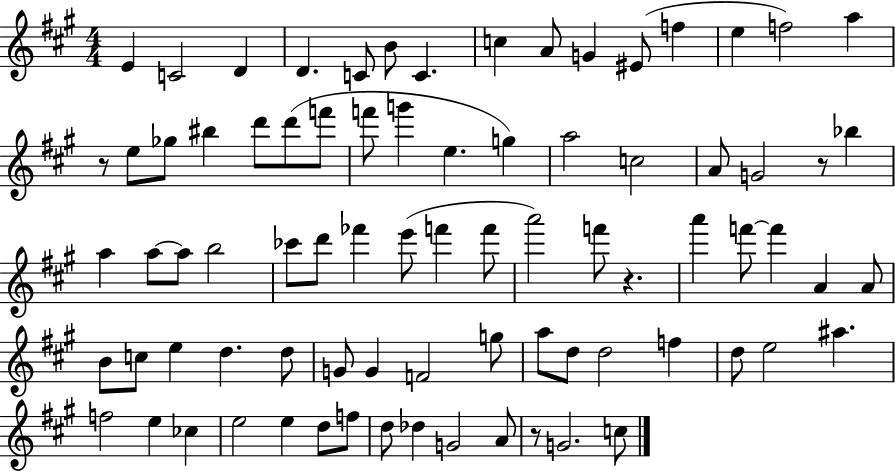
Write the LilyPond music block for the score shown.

{
  \clef treble
  \numericTimeSignature
  \time 4/4
  \key a \major
  e'4 c'2 d'4 | d'4. c'8 b'8 c'4. | c''4 a'8 g'4 eis'8( f''4 | e''4 f''2) a''4 | \break r8 e''8 ges''8 bis''4 d'''8 d'''8( f'''8 | f'''8 g'''4 e''4. g''4) | a''2 c''2 | a'8 g'2 r8 bes''4 | \break a''4 a''8~ a''8 b''2 | ces'''8 d'''8 fes'''4 e'''8( f'''4 f'''8 | a'''2) f'''8 r4. | a'''4 f'''8~ f'''4 a'4 a'8 | \break b'8 c''8 e''4 d''4. d''8 | g'8 g'4 f'2 g''8 | a''8 d''8 d''2 f''4 | d''8 e''2 ais''4. | \break f''2 e''4 ces''4 | e''2 e''4 d''8 f''8 | d''8 des''4 g'2 a'8 | r8 g'2. c''8 | \break \bar "|."
}